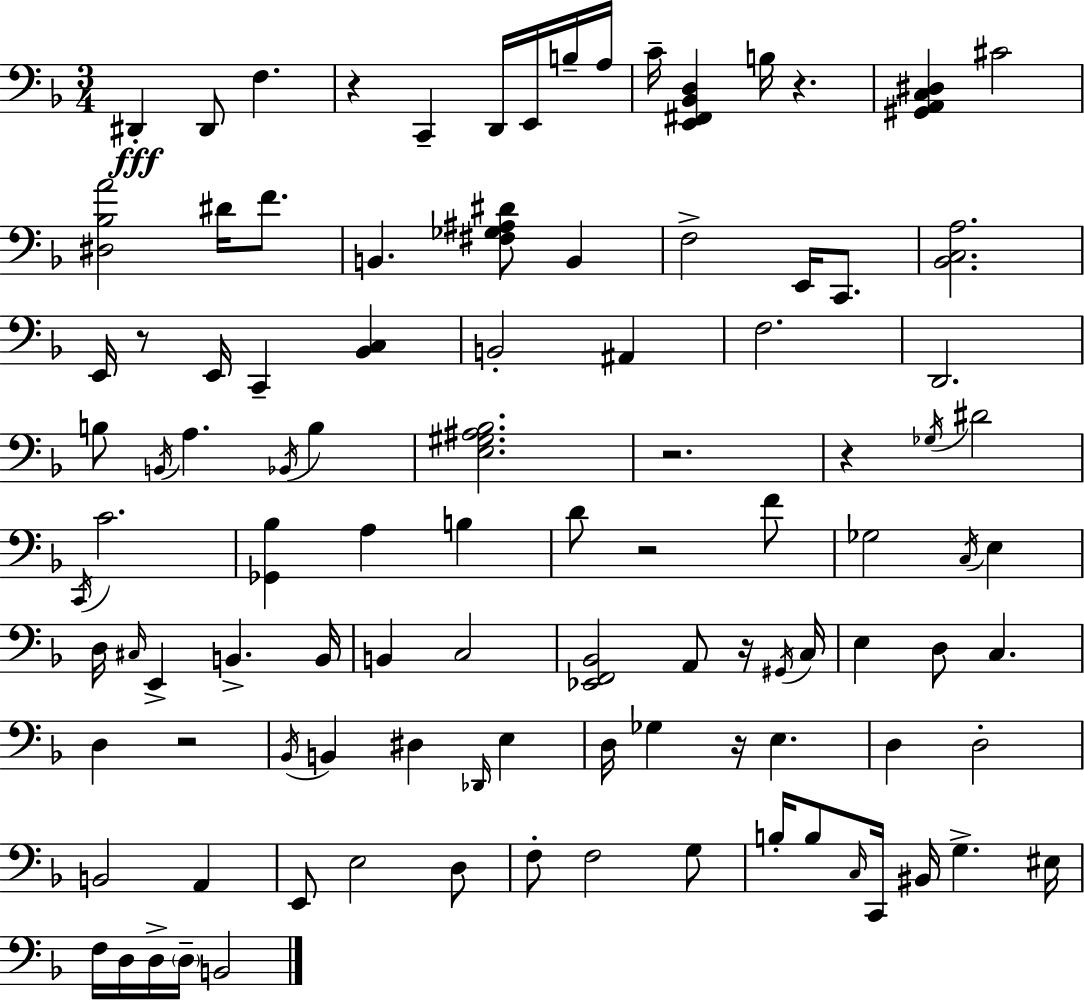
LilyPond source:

{
  \clef bass
  \numericTimeSignature
  \time 3/4
  \key d \minor
  dis,4-.\fff dis,8 f4. | r4 c,4-- d,16 e,16 b16-- a16 | c'16-- <e, fis, bes, d>4 b16 r4. | <gis, a, c dis>4 cis'2 | \break <dis bes a'>2 dis'16 f'8. | b,4. <fis ges ais dis'>8 b,4 | f2-> e,16 c,8. | <bes, c a>2. | \break e,16 r8 e,16 c,4-- <bes, c>4 | b,2-. ais,4 | f2. | d,2. | \break b8 \acciaccatura { b,16 } a4. \acciaccatura { bes,16 } b4 | <e gis ais bes>2. | r2. | r4 \acciaccatura { ges16 } dis'2 | \break \acciaccatura { c,16 } c'2. | <ges, bes>4 a4 b4 | d'8 r2 f'8 | ges2 \acciaccatura { c16 } e4 | \break d16 \grace { cis16 } e,4-> b,4.-> b,16 | b,4 c2 | <ees, f, bes,>2 a,8 r16 \acciaccatura { gis,16 } c16 | e4 d8 c4. | \break d4 r2 | \acciaccatura { bes,16 } b,4 dis4 \grace { des,16 } e4 | d16 ges4 r16 e4. | d4 d2-. | \break b,2 a,4 | e,8 e2 d8 | f8-. f2 g8 | b16-. b8 \grace { c16 } c,16 bis,16 g4.-> eis16 | \break f16 d16 d16-> \parenthesize d16-- b,2 | \bar "|."
}